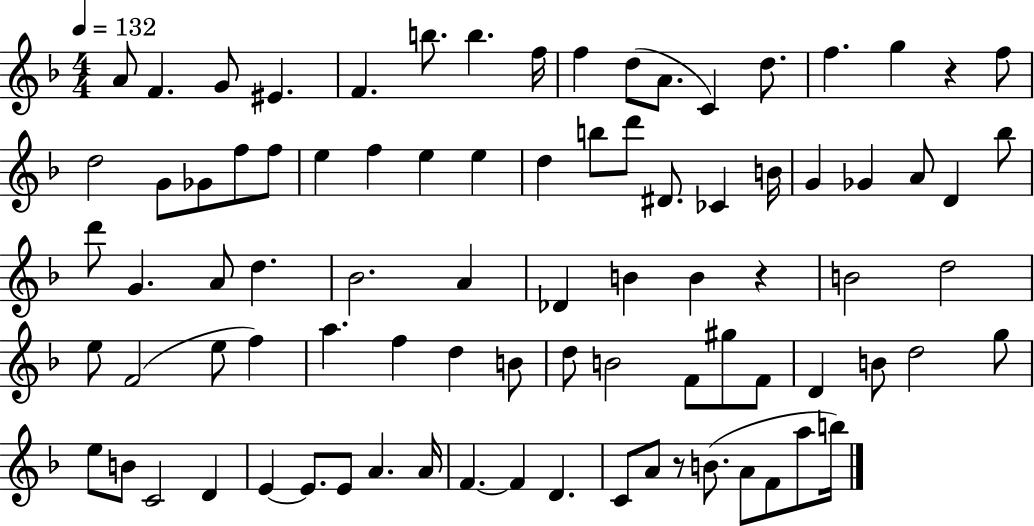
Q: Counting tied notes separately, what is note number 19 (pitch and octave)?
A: Gb4